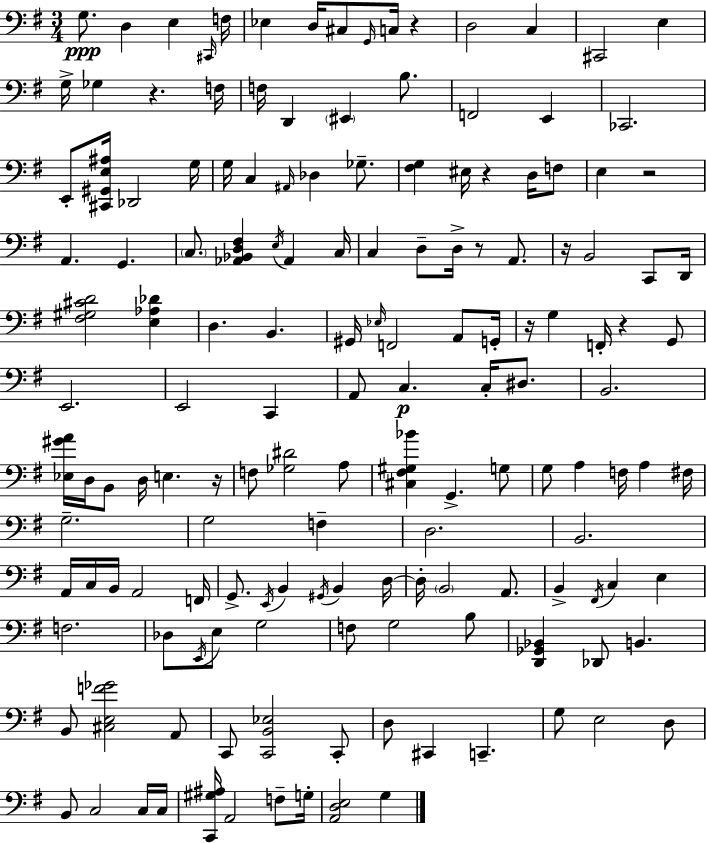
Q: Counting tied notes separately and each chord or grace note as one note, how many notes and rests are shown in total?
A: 153